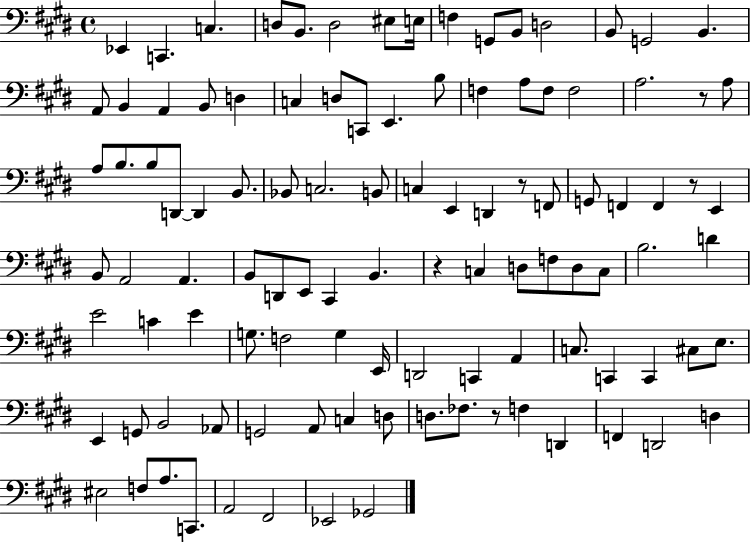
X:1
T:
M:C
L:1/8
K:E clef=bass
_E,,2 =C,,3 =C,3 | =D, B,,3/2 =D,4 ^E, =E,/2 | =F,2 =G,, B,, =D,4 | B,, =G,,4 B,,3 |
A,, B,,2 A,,2 B,, =D,2 | =C,2 =D, =C,, E,,3 B, | =F,2 A, =F, =F,4 | A,6 z A, |
A, B,3/2 B, =D,,- =D,,2 B,,3/2 | _B,, =C,6 =B,, | =C,2 E,,2 =D,,2 z =F,, | =G,, =F,,2 =F,,2 z E,,2 |
B,, A,,4 A,,3 | B,, =D,, E,, C,,2 B,,3 | z2 =C,2 =D, =F, =D, =C, | B,6 =D2 |
E4 =C2 E2 | =G,3/2 =F,4 =G,2 E,,/2 | =D,,4 =C,,2 A,,2 | =C,3/2 =C,,2 =C,,2 ^C, E,3/2 |
E,,2 =G,, B,,4 _A,, | =G,,4 A,, =C,2 =D, | =D,3/2 _F,3/2 z =F,2 =D,,2 | =F,,2 =D,,4 =D,2 |
^E,4 =F, A,3/2 =C,,3/2 | A,,4 F,,4 | _E,,4 _G,,4 |]